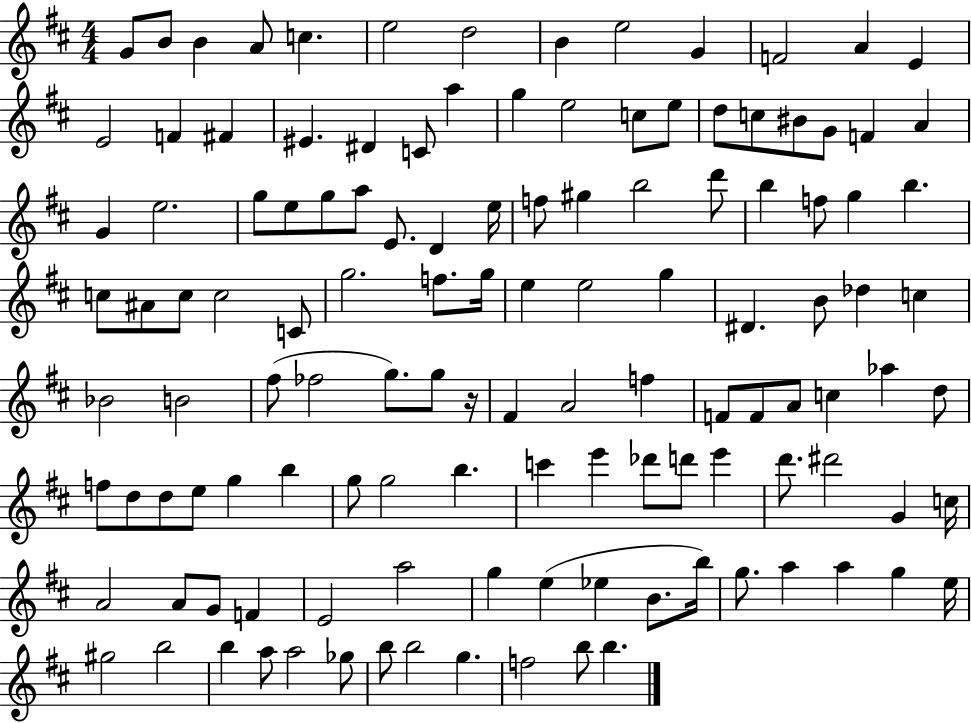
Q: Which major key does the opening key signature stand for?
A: D major